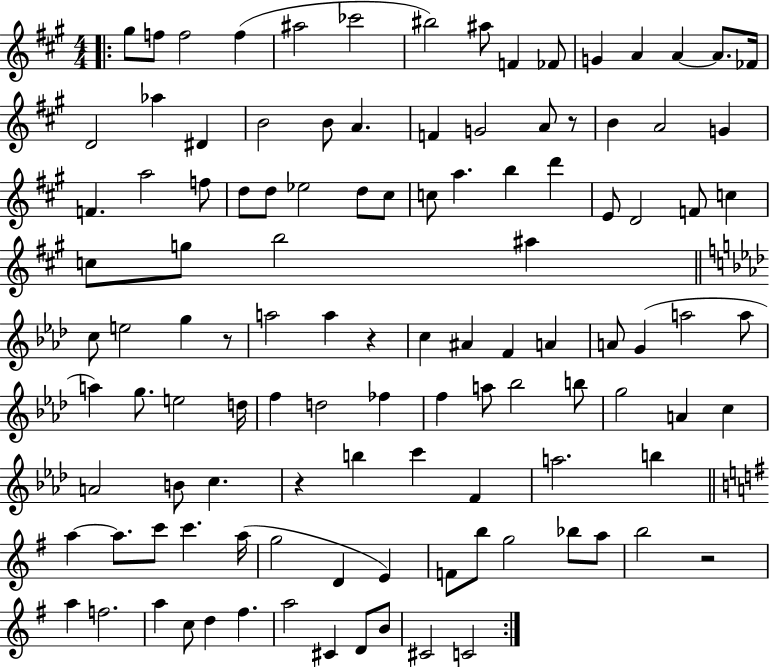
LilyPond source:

{
  \clef treble
  \numericTimeSignature
  \time 4/4
  \key a \major
  \repeat volta 2 { \bar ".|:" gis''8 f''8 f''2 f''4( | ais''2 ces'''2 | bis''2) ais''8 f'4 fes'8 | g'4 a'4 a'4~ a'8. fes'16 | \break d'2 aes''4 dis'4 | b'2 b'8 a'4. | f'4 g'2 a'8 r8 | b'4 a'2 g'4 | \break f'4. a''2 f''8 | d''8 d''8 ees''2 d''8 cis''8 | c''8 a''4. b''4 d'''4 | e'8 d'2 f'8 c''4 | \break c''8 g''8 b''2 ais''4 | \bar "||" \break \key aes \major c''8 e''2 g''4 r8 | a''2 a''4 r4 | c''4 ais'4 f'4 a'4 | a'8 g'4( a''2 a''8 | \break a''4) g''8. e''2 d''16 | f''4 d''2 fes''4 | f''4 a''8 bes''2 b''8 | g''2 a'4 c''4 | \break a'2 b'8 c''4. | r4 b''4 c'''4 f'4 | a''2. b''4 | \bar "||" \break \key e \minor a''4~ a''8. c'''8 c'''4. a''16( | g''2 d'4 e'4) | f'8 b''8 g''2 bes''8 a''8 | b''2 r2 | \break a''4 f''2. | a''4 c''8 d''4 fis''4. | a''2 cis'4 d'8 b'8 | cis'2 c'2 | \break }
}